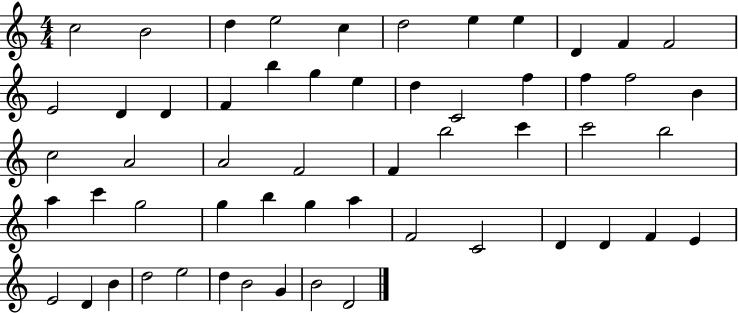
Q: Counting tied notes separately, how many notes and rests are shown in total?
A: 56